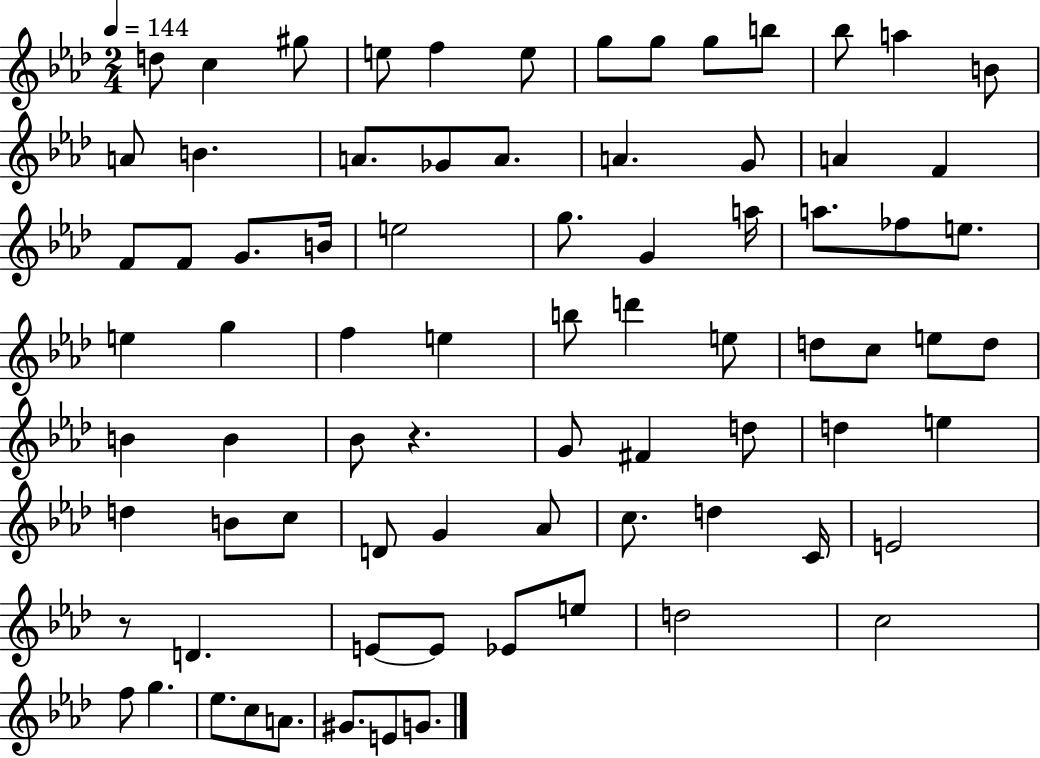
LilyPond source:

{
  \clef treble
  \numericTimeSignature
  \time 2/4
  \key aes \major
  \tempo 4 = 144
  d''8 c''4 gis''8 | e''8 f''4 e''8 | g''8 g''8 g''8 b''8 | bes''8 a''4 b'8 | \break a'8 b'4. | a'8. ges'8 a'8. | a'4. g'8 | a'4 f'4 | \break f'8 f'8 g'8. b'16 | e''2 | g''8. g'4 a''16 | a''8. fes''8 e''8. | \break e''4 g''4 | f''4 e''4 | b''8 d'''4 e''8 | d''8 c''8 e''8 d''8 | \break b'4 b'4 | bes'8 r4. | g'8 fis'4 d''8 | d''4 e''4 | \break d''4 b'8 c''8 | d'8 g'4 aes'8 | c''8. d''4 c'16 | e'2 | \break r8 d'4. | e'8~ e'8 ees'8 e''8 | d''2 | c''2 | \break f''8 g''4. | ees''8. c''8 a'8. | gis'8. e'8 g'8. | \bar "|."
}